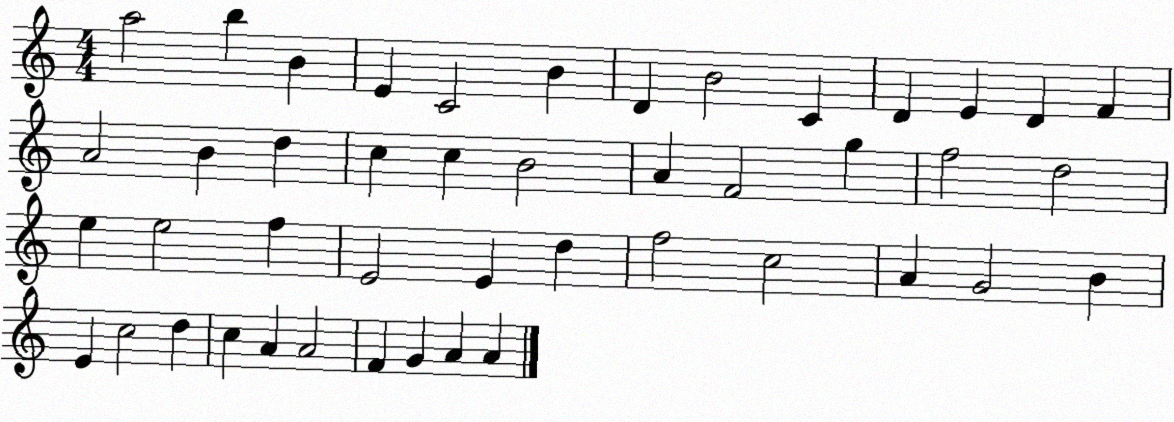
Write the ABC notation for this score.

X:1
T:
M:4/4
L:1/8
K:C
a4 b2 B2 | E2 C4 B2 | D2 B4 C2 | D2 E2 D2 F2 |
A4 B2 d2 | c2 c2 B4 | A2 F4 g2 | f4 d4 |
e2 e4 f2 | E4 E2 d2 | f4 c4 | A2 G4 B2 |
E2 c4 d2 | c2 A2 A4 | F2 G2 A2 A2 |]